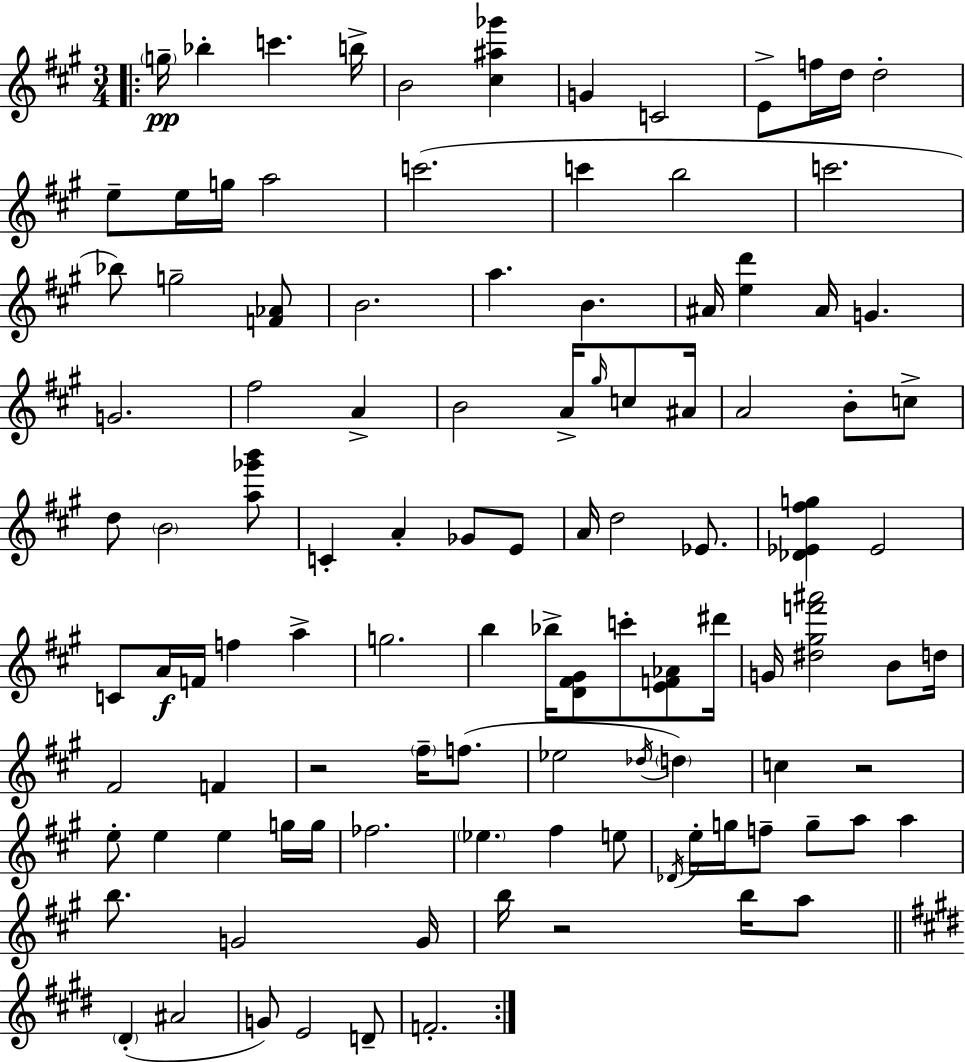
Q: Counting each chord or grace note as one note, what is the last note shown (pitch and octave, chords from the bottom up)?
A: F4